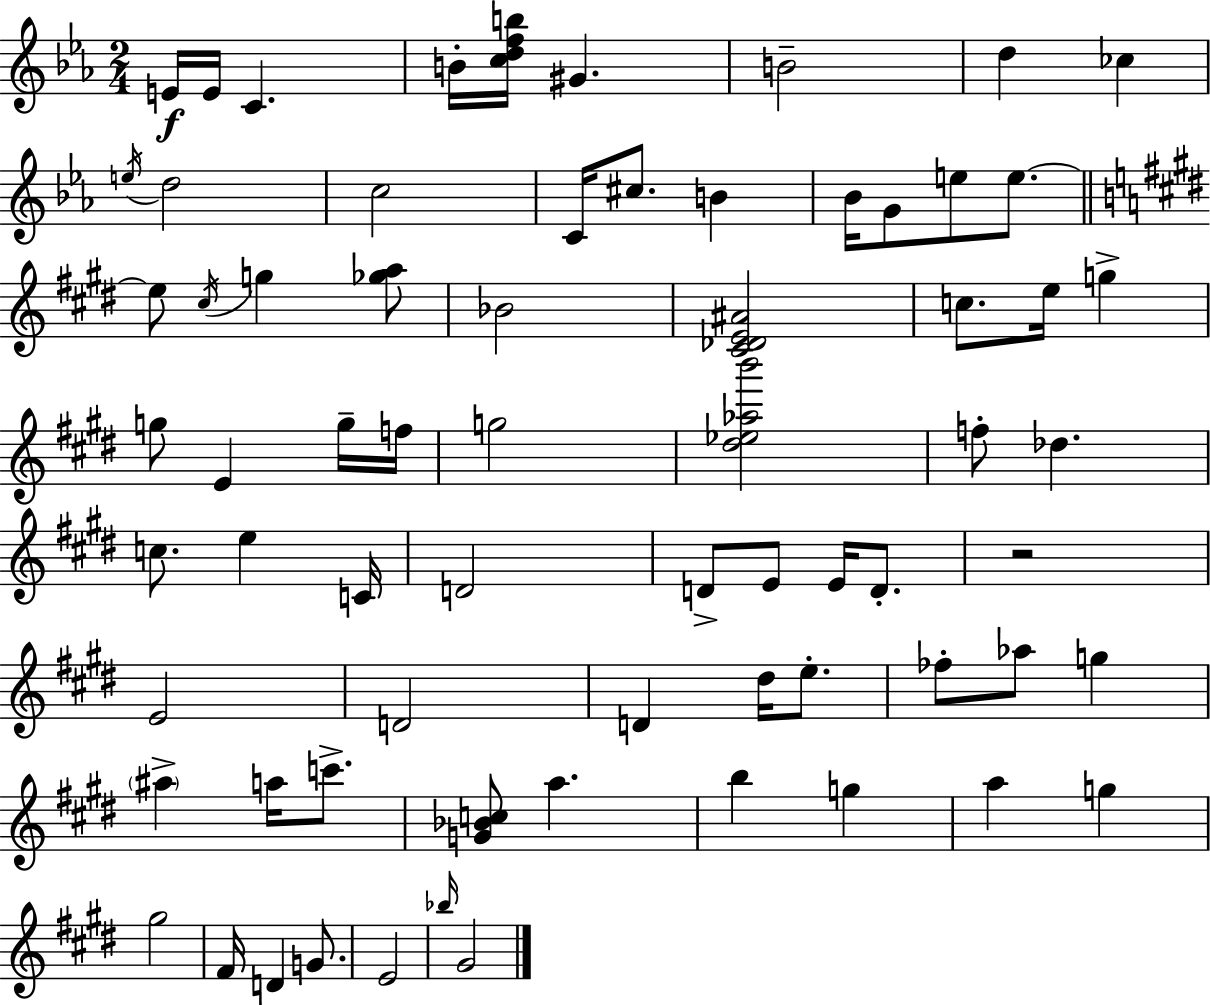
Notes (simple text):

E4/s E4/s C4/q. B4/s [C5,D5,F5,B5]/s G#4/q. B4/h D5/q Cb5/q {E5/s} D5/h C5/h C4/s C#5/e. B4/q Bb4/s G4/e E5/e E5/e. E5/e {C#5/s} G5/q [Gb5,A5]/e Bb4/h [C#4,Db4,E4,A#4]/h C5/e. E5/s G5/q G5/e E4/q G5/s F5/s G5/h [D#5,Eb5,Ab5,B6]/h F5/e Db5/q. C5/e. E5/q C4/s D4/h D4/e E4/e E4/s D4/e. R/h E4/h D4/h D4/q D#5/s E5/e. Fb5/e Ab5/e G5/q A#5/q A5/s C6/e. [G4,Bb4,C5]/e A5/q. B5/q G5/q A5/q G5/q G#5/h F#4/s D4/q G4/e. E4/h {Bb5/s} G#4/h